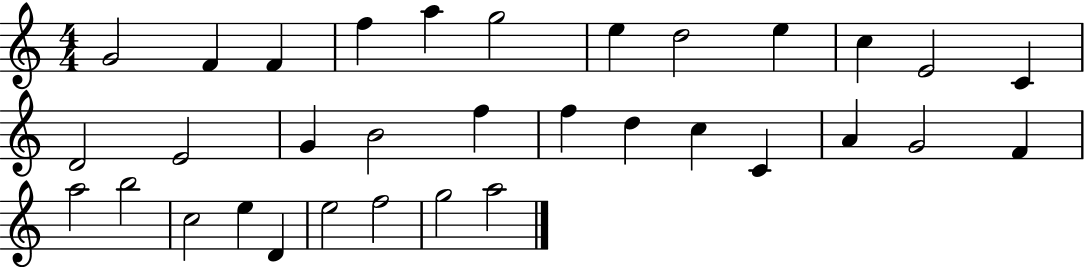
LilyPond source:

{
  \clef treble
  \numericTimeSignature
  \time 4/4
  \key c \major
  g'2 f'4 f'4 | f''4 a''4 g''2 | e''4 d''2 e''4 | c''4 e'2 c'4 | \break d'2 e'2 | g'4 b'2 f''4 | f''4 d''4 c''4 c'4 | a'4 g'2 f'4 | \break a''2 b''2 | c''2 e''4 d'4 | e''2 f''2 | g''2 a''2 | \break \bar "|."
}